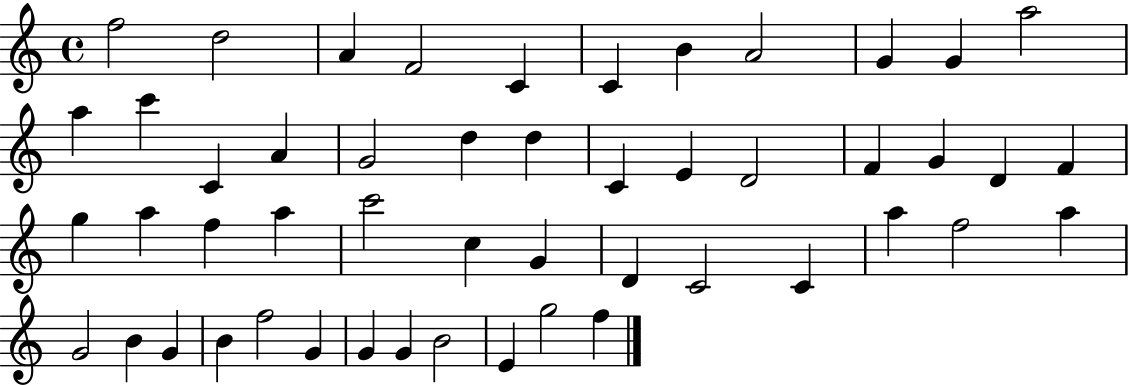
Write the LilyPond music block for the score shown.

{
  \clef treble
  \time 4/4
  \defaultTimeSignature
  \key c \major
  f''2 d''2 | a'4 f'2 c'4 | c'4 b'4 a'2 | g'4 g'4 a''2 | \break a''4 c'''4 c'4 a'4 | g'2 d''4 d''4 | c'4 e'4 d'2 | f'4 g'4 d'4 f'4 | \break g''4 a''4 f''4 a''4 | c'''2 c''4 g'4 | d'4 c'2 c'4 | a''4 f''2 a''4 | \break g'2 b'4 g'4 | b'4 f''2 g'4 | g'4 g'4 b'2 | e'4 g''2 f''4 | \break \bar "|."
}